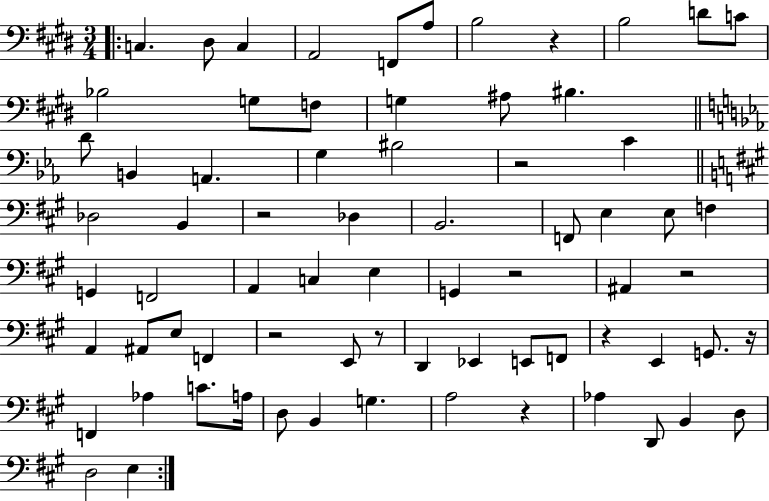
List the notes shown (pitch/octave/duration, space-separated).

C3/q. D#3/e C3/q A2/h F2/e A3/e B3/h R/q B3/h D4/e C4/e Bb3/h G3/e F3/e G3/q A#3/e B#3/q. D4/e B2/q A2/q. G3/q B#3/h R/h C4/q Db3/h B2/q R/h Db3/q B2/h. F2/e E3/q E3/e F3/q G2/q F2/h A2/q C3/q E3/q G2/q R/h A#2/q R/h A2/q A#2/e E3/e F2/q R/h E2/e R/e D2/q Eb2/q E2/e F2/e R/q E2/q G2/e. R/s F2/q Ab3/q C4/e. A3/s D3/e B2/q G3/q. A3/h R/q Ab3/q D2/e B2/q D3/e D3/h E3/q